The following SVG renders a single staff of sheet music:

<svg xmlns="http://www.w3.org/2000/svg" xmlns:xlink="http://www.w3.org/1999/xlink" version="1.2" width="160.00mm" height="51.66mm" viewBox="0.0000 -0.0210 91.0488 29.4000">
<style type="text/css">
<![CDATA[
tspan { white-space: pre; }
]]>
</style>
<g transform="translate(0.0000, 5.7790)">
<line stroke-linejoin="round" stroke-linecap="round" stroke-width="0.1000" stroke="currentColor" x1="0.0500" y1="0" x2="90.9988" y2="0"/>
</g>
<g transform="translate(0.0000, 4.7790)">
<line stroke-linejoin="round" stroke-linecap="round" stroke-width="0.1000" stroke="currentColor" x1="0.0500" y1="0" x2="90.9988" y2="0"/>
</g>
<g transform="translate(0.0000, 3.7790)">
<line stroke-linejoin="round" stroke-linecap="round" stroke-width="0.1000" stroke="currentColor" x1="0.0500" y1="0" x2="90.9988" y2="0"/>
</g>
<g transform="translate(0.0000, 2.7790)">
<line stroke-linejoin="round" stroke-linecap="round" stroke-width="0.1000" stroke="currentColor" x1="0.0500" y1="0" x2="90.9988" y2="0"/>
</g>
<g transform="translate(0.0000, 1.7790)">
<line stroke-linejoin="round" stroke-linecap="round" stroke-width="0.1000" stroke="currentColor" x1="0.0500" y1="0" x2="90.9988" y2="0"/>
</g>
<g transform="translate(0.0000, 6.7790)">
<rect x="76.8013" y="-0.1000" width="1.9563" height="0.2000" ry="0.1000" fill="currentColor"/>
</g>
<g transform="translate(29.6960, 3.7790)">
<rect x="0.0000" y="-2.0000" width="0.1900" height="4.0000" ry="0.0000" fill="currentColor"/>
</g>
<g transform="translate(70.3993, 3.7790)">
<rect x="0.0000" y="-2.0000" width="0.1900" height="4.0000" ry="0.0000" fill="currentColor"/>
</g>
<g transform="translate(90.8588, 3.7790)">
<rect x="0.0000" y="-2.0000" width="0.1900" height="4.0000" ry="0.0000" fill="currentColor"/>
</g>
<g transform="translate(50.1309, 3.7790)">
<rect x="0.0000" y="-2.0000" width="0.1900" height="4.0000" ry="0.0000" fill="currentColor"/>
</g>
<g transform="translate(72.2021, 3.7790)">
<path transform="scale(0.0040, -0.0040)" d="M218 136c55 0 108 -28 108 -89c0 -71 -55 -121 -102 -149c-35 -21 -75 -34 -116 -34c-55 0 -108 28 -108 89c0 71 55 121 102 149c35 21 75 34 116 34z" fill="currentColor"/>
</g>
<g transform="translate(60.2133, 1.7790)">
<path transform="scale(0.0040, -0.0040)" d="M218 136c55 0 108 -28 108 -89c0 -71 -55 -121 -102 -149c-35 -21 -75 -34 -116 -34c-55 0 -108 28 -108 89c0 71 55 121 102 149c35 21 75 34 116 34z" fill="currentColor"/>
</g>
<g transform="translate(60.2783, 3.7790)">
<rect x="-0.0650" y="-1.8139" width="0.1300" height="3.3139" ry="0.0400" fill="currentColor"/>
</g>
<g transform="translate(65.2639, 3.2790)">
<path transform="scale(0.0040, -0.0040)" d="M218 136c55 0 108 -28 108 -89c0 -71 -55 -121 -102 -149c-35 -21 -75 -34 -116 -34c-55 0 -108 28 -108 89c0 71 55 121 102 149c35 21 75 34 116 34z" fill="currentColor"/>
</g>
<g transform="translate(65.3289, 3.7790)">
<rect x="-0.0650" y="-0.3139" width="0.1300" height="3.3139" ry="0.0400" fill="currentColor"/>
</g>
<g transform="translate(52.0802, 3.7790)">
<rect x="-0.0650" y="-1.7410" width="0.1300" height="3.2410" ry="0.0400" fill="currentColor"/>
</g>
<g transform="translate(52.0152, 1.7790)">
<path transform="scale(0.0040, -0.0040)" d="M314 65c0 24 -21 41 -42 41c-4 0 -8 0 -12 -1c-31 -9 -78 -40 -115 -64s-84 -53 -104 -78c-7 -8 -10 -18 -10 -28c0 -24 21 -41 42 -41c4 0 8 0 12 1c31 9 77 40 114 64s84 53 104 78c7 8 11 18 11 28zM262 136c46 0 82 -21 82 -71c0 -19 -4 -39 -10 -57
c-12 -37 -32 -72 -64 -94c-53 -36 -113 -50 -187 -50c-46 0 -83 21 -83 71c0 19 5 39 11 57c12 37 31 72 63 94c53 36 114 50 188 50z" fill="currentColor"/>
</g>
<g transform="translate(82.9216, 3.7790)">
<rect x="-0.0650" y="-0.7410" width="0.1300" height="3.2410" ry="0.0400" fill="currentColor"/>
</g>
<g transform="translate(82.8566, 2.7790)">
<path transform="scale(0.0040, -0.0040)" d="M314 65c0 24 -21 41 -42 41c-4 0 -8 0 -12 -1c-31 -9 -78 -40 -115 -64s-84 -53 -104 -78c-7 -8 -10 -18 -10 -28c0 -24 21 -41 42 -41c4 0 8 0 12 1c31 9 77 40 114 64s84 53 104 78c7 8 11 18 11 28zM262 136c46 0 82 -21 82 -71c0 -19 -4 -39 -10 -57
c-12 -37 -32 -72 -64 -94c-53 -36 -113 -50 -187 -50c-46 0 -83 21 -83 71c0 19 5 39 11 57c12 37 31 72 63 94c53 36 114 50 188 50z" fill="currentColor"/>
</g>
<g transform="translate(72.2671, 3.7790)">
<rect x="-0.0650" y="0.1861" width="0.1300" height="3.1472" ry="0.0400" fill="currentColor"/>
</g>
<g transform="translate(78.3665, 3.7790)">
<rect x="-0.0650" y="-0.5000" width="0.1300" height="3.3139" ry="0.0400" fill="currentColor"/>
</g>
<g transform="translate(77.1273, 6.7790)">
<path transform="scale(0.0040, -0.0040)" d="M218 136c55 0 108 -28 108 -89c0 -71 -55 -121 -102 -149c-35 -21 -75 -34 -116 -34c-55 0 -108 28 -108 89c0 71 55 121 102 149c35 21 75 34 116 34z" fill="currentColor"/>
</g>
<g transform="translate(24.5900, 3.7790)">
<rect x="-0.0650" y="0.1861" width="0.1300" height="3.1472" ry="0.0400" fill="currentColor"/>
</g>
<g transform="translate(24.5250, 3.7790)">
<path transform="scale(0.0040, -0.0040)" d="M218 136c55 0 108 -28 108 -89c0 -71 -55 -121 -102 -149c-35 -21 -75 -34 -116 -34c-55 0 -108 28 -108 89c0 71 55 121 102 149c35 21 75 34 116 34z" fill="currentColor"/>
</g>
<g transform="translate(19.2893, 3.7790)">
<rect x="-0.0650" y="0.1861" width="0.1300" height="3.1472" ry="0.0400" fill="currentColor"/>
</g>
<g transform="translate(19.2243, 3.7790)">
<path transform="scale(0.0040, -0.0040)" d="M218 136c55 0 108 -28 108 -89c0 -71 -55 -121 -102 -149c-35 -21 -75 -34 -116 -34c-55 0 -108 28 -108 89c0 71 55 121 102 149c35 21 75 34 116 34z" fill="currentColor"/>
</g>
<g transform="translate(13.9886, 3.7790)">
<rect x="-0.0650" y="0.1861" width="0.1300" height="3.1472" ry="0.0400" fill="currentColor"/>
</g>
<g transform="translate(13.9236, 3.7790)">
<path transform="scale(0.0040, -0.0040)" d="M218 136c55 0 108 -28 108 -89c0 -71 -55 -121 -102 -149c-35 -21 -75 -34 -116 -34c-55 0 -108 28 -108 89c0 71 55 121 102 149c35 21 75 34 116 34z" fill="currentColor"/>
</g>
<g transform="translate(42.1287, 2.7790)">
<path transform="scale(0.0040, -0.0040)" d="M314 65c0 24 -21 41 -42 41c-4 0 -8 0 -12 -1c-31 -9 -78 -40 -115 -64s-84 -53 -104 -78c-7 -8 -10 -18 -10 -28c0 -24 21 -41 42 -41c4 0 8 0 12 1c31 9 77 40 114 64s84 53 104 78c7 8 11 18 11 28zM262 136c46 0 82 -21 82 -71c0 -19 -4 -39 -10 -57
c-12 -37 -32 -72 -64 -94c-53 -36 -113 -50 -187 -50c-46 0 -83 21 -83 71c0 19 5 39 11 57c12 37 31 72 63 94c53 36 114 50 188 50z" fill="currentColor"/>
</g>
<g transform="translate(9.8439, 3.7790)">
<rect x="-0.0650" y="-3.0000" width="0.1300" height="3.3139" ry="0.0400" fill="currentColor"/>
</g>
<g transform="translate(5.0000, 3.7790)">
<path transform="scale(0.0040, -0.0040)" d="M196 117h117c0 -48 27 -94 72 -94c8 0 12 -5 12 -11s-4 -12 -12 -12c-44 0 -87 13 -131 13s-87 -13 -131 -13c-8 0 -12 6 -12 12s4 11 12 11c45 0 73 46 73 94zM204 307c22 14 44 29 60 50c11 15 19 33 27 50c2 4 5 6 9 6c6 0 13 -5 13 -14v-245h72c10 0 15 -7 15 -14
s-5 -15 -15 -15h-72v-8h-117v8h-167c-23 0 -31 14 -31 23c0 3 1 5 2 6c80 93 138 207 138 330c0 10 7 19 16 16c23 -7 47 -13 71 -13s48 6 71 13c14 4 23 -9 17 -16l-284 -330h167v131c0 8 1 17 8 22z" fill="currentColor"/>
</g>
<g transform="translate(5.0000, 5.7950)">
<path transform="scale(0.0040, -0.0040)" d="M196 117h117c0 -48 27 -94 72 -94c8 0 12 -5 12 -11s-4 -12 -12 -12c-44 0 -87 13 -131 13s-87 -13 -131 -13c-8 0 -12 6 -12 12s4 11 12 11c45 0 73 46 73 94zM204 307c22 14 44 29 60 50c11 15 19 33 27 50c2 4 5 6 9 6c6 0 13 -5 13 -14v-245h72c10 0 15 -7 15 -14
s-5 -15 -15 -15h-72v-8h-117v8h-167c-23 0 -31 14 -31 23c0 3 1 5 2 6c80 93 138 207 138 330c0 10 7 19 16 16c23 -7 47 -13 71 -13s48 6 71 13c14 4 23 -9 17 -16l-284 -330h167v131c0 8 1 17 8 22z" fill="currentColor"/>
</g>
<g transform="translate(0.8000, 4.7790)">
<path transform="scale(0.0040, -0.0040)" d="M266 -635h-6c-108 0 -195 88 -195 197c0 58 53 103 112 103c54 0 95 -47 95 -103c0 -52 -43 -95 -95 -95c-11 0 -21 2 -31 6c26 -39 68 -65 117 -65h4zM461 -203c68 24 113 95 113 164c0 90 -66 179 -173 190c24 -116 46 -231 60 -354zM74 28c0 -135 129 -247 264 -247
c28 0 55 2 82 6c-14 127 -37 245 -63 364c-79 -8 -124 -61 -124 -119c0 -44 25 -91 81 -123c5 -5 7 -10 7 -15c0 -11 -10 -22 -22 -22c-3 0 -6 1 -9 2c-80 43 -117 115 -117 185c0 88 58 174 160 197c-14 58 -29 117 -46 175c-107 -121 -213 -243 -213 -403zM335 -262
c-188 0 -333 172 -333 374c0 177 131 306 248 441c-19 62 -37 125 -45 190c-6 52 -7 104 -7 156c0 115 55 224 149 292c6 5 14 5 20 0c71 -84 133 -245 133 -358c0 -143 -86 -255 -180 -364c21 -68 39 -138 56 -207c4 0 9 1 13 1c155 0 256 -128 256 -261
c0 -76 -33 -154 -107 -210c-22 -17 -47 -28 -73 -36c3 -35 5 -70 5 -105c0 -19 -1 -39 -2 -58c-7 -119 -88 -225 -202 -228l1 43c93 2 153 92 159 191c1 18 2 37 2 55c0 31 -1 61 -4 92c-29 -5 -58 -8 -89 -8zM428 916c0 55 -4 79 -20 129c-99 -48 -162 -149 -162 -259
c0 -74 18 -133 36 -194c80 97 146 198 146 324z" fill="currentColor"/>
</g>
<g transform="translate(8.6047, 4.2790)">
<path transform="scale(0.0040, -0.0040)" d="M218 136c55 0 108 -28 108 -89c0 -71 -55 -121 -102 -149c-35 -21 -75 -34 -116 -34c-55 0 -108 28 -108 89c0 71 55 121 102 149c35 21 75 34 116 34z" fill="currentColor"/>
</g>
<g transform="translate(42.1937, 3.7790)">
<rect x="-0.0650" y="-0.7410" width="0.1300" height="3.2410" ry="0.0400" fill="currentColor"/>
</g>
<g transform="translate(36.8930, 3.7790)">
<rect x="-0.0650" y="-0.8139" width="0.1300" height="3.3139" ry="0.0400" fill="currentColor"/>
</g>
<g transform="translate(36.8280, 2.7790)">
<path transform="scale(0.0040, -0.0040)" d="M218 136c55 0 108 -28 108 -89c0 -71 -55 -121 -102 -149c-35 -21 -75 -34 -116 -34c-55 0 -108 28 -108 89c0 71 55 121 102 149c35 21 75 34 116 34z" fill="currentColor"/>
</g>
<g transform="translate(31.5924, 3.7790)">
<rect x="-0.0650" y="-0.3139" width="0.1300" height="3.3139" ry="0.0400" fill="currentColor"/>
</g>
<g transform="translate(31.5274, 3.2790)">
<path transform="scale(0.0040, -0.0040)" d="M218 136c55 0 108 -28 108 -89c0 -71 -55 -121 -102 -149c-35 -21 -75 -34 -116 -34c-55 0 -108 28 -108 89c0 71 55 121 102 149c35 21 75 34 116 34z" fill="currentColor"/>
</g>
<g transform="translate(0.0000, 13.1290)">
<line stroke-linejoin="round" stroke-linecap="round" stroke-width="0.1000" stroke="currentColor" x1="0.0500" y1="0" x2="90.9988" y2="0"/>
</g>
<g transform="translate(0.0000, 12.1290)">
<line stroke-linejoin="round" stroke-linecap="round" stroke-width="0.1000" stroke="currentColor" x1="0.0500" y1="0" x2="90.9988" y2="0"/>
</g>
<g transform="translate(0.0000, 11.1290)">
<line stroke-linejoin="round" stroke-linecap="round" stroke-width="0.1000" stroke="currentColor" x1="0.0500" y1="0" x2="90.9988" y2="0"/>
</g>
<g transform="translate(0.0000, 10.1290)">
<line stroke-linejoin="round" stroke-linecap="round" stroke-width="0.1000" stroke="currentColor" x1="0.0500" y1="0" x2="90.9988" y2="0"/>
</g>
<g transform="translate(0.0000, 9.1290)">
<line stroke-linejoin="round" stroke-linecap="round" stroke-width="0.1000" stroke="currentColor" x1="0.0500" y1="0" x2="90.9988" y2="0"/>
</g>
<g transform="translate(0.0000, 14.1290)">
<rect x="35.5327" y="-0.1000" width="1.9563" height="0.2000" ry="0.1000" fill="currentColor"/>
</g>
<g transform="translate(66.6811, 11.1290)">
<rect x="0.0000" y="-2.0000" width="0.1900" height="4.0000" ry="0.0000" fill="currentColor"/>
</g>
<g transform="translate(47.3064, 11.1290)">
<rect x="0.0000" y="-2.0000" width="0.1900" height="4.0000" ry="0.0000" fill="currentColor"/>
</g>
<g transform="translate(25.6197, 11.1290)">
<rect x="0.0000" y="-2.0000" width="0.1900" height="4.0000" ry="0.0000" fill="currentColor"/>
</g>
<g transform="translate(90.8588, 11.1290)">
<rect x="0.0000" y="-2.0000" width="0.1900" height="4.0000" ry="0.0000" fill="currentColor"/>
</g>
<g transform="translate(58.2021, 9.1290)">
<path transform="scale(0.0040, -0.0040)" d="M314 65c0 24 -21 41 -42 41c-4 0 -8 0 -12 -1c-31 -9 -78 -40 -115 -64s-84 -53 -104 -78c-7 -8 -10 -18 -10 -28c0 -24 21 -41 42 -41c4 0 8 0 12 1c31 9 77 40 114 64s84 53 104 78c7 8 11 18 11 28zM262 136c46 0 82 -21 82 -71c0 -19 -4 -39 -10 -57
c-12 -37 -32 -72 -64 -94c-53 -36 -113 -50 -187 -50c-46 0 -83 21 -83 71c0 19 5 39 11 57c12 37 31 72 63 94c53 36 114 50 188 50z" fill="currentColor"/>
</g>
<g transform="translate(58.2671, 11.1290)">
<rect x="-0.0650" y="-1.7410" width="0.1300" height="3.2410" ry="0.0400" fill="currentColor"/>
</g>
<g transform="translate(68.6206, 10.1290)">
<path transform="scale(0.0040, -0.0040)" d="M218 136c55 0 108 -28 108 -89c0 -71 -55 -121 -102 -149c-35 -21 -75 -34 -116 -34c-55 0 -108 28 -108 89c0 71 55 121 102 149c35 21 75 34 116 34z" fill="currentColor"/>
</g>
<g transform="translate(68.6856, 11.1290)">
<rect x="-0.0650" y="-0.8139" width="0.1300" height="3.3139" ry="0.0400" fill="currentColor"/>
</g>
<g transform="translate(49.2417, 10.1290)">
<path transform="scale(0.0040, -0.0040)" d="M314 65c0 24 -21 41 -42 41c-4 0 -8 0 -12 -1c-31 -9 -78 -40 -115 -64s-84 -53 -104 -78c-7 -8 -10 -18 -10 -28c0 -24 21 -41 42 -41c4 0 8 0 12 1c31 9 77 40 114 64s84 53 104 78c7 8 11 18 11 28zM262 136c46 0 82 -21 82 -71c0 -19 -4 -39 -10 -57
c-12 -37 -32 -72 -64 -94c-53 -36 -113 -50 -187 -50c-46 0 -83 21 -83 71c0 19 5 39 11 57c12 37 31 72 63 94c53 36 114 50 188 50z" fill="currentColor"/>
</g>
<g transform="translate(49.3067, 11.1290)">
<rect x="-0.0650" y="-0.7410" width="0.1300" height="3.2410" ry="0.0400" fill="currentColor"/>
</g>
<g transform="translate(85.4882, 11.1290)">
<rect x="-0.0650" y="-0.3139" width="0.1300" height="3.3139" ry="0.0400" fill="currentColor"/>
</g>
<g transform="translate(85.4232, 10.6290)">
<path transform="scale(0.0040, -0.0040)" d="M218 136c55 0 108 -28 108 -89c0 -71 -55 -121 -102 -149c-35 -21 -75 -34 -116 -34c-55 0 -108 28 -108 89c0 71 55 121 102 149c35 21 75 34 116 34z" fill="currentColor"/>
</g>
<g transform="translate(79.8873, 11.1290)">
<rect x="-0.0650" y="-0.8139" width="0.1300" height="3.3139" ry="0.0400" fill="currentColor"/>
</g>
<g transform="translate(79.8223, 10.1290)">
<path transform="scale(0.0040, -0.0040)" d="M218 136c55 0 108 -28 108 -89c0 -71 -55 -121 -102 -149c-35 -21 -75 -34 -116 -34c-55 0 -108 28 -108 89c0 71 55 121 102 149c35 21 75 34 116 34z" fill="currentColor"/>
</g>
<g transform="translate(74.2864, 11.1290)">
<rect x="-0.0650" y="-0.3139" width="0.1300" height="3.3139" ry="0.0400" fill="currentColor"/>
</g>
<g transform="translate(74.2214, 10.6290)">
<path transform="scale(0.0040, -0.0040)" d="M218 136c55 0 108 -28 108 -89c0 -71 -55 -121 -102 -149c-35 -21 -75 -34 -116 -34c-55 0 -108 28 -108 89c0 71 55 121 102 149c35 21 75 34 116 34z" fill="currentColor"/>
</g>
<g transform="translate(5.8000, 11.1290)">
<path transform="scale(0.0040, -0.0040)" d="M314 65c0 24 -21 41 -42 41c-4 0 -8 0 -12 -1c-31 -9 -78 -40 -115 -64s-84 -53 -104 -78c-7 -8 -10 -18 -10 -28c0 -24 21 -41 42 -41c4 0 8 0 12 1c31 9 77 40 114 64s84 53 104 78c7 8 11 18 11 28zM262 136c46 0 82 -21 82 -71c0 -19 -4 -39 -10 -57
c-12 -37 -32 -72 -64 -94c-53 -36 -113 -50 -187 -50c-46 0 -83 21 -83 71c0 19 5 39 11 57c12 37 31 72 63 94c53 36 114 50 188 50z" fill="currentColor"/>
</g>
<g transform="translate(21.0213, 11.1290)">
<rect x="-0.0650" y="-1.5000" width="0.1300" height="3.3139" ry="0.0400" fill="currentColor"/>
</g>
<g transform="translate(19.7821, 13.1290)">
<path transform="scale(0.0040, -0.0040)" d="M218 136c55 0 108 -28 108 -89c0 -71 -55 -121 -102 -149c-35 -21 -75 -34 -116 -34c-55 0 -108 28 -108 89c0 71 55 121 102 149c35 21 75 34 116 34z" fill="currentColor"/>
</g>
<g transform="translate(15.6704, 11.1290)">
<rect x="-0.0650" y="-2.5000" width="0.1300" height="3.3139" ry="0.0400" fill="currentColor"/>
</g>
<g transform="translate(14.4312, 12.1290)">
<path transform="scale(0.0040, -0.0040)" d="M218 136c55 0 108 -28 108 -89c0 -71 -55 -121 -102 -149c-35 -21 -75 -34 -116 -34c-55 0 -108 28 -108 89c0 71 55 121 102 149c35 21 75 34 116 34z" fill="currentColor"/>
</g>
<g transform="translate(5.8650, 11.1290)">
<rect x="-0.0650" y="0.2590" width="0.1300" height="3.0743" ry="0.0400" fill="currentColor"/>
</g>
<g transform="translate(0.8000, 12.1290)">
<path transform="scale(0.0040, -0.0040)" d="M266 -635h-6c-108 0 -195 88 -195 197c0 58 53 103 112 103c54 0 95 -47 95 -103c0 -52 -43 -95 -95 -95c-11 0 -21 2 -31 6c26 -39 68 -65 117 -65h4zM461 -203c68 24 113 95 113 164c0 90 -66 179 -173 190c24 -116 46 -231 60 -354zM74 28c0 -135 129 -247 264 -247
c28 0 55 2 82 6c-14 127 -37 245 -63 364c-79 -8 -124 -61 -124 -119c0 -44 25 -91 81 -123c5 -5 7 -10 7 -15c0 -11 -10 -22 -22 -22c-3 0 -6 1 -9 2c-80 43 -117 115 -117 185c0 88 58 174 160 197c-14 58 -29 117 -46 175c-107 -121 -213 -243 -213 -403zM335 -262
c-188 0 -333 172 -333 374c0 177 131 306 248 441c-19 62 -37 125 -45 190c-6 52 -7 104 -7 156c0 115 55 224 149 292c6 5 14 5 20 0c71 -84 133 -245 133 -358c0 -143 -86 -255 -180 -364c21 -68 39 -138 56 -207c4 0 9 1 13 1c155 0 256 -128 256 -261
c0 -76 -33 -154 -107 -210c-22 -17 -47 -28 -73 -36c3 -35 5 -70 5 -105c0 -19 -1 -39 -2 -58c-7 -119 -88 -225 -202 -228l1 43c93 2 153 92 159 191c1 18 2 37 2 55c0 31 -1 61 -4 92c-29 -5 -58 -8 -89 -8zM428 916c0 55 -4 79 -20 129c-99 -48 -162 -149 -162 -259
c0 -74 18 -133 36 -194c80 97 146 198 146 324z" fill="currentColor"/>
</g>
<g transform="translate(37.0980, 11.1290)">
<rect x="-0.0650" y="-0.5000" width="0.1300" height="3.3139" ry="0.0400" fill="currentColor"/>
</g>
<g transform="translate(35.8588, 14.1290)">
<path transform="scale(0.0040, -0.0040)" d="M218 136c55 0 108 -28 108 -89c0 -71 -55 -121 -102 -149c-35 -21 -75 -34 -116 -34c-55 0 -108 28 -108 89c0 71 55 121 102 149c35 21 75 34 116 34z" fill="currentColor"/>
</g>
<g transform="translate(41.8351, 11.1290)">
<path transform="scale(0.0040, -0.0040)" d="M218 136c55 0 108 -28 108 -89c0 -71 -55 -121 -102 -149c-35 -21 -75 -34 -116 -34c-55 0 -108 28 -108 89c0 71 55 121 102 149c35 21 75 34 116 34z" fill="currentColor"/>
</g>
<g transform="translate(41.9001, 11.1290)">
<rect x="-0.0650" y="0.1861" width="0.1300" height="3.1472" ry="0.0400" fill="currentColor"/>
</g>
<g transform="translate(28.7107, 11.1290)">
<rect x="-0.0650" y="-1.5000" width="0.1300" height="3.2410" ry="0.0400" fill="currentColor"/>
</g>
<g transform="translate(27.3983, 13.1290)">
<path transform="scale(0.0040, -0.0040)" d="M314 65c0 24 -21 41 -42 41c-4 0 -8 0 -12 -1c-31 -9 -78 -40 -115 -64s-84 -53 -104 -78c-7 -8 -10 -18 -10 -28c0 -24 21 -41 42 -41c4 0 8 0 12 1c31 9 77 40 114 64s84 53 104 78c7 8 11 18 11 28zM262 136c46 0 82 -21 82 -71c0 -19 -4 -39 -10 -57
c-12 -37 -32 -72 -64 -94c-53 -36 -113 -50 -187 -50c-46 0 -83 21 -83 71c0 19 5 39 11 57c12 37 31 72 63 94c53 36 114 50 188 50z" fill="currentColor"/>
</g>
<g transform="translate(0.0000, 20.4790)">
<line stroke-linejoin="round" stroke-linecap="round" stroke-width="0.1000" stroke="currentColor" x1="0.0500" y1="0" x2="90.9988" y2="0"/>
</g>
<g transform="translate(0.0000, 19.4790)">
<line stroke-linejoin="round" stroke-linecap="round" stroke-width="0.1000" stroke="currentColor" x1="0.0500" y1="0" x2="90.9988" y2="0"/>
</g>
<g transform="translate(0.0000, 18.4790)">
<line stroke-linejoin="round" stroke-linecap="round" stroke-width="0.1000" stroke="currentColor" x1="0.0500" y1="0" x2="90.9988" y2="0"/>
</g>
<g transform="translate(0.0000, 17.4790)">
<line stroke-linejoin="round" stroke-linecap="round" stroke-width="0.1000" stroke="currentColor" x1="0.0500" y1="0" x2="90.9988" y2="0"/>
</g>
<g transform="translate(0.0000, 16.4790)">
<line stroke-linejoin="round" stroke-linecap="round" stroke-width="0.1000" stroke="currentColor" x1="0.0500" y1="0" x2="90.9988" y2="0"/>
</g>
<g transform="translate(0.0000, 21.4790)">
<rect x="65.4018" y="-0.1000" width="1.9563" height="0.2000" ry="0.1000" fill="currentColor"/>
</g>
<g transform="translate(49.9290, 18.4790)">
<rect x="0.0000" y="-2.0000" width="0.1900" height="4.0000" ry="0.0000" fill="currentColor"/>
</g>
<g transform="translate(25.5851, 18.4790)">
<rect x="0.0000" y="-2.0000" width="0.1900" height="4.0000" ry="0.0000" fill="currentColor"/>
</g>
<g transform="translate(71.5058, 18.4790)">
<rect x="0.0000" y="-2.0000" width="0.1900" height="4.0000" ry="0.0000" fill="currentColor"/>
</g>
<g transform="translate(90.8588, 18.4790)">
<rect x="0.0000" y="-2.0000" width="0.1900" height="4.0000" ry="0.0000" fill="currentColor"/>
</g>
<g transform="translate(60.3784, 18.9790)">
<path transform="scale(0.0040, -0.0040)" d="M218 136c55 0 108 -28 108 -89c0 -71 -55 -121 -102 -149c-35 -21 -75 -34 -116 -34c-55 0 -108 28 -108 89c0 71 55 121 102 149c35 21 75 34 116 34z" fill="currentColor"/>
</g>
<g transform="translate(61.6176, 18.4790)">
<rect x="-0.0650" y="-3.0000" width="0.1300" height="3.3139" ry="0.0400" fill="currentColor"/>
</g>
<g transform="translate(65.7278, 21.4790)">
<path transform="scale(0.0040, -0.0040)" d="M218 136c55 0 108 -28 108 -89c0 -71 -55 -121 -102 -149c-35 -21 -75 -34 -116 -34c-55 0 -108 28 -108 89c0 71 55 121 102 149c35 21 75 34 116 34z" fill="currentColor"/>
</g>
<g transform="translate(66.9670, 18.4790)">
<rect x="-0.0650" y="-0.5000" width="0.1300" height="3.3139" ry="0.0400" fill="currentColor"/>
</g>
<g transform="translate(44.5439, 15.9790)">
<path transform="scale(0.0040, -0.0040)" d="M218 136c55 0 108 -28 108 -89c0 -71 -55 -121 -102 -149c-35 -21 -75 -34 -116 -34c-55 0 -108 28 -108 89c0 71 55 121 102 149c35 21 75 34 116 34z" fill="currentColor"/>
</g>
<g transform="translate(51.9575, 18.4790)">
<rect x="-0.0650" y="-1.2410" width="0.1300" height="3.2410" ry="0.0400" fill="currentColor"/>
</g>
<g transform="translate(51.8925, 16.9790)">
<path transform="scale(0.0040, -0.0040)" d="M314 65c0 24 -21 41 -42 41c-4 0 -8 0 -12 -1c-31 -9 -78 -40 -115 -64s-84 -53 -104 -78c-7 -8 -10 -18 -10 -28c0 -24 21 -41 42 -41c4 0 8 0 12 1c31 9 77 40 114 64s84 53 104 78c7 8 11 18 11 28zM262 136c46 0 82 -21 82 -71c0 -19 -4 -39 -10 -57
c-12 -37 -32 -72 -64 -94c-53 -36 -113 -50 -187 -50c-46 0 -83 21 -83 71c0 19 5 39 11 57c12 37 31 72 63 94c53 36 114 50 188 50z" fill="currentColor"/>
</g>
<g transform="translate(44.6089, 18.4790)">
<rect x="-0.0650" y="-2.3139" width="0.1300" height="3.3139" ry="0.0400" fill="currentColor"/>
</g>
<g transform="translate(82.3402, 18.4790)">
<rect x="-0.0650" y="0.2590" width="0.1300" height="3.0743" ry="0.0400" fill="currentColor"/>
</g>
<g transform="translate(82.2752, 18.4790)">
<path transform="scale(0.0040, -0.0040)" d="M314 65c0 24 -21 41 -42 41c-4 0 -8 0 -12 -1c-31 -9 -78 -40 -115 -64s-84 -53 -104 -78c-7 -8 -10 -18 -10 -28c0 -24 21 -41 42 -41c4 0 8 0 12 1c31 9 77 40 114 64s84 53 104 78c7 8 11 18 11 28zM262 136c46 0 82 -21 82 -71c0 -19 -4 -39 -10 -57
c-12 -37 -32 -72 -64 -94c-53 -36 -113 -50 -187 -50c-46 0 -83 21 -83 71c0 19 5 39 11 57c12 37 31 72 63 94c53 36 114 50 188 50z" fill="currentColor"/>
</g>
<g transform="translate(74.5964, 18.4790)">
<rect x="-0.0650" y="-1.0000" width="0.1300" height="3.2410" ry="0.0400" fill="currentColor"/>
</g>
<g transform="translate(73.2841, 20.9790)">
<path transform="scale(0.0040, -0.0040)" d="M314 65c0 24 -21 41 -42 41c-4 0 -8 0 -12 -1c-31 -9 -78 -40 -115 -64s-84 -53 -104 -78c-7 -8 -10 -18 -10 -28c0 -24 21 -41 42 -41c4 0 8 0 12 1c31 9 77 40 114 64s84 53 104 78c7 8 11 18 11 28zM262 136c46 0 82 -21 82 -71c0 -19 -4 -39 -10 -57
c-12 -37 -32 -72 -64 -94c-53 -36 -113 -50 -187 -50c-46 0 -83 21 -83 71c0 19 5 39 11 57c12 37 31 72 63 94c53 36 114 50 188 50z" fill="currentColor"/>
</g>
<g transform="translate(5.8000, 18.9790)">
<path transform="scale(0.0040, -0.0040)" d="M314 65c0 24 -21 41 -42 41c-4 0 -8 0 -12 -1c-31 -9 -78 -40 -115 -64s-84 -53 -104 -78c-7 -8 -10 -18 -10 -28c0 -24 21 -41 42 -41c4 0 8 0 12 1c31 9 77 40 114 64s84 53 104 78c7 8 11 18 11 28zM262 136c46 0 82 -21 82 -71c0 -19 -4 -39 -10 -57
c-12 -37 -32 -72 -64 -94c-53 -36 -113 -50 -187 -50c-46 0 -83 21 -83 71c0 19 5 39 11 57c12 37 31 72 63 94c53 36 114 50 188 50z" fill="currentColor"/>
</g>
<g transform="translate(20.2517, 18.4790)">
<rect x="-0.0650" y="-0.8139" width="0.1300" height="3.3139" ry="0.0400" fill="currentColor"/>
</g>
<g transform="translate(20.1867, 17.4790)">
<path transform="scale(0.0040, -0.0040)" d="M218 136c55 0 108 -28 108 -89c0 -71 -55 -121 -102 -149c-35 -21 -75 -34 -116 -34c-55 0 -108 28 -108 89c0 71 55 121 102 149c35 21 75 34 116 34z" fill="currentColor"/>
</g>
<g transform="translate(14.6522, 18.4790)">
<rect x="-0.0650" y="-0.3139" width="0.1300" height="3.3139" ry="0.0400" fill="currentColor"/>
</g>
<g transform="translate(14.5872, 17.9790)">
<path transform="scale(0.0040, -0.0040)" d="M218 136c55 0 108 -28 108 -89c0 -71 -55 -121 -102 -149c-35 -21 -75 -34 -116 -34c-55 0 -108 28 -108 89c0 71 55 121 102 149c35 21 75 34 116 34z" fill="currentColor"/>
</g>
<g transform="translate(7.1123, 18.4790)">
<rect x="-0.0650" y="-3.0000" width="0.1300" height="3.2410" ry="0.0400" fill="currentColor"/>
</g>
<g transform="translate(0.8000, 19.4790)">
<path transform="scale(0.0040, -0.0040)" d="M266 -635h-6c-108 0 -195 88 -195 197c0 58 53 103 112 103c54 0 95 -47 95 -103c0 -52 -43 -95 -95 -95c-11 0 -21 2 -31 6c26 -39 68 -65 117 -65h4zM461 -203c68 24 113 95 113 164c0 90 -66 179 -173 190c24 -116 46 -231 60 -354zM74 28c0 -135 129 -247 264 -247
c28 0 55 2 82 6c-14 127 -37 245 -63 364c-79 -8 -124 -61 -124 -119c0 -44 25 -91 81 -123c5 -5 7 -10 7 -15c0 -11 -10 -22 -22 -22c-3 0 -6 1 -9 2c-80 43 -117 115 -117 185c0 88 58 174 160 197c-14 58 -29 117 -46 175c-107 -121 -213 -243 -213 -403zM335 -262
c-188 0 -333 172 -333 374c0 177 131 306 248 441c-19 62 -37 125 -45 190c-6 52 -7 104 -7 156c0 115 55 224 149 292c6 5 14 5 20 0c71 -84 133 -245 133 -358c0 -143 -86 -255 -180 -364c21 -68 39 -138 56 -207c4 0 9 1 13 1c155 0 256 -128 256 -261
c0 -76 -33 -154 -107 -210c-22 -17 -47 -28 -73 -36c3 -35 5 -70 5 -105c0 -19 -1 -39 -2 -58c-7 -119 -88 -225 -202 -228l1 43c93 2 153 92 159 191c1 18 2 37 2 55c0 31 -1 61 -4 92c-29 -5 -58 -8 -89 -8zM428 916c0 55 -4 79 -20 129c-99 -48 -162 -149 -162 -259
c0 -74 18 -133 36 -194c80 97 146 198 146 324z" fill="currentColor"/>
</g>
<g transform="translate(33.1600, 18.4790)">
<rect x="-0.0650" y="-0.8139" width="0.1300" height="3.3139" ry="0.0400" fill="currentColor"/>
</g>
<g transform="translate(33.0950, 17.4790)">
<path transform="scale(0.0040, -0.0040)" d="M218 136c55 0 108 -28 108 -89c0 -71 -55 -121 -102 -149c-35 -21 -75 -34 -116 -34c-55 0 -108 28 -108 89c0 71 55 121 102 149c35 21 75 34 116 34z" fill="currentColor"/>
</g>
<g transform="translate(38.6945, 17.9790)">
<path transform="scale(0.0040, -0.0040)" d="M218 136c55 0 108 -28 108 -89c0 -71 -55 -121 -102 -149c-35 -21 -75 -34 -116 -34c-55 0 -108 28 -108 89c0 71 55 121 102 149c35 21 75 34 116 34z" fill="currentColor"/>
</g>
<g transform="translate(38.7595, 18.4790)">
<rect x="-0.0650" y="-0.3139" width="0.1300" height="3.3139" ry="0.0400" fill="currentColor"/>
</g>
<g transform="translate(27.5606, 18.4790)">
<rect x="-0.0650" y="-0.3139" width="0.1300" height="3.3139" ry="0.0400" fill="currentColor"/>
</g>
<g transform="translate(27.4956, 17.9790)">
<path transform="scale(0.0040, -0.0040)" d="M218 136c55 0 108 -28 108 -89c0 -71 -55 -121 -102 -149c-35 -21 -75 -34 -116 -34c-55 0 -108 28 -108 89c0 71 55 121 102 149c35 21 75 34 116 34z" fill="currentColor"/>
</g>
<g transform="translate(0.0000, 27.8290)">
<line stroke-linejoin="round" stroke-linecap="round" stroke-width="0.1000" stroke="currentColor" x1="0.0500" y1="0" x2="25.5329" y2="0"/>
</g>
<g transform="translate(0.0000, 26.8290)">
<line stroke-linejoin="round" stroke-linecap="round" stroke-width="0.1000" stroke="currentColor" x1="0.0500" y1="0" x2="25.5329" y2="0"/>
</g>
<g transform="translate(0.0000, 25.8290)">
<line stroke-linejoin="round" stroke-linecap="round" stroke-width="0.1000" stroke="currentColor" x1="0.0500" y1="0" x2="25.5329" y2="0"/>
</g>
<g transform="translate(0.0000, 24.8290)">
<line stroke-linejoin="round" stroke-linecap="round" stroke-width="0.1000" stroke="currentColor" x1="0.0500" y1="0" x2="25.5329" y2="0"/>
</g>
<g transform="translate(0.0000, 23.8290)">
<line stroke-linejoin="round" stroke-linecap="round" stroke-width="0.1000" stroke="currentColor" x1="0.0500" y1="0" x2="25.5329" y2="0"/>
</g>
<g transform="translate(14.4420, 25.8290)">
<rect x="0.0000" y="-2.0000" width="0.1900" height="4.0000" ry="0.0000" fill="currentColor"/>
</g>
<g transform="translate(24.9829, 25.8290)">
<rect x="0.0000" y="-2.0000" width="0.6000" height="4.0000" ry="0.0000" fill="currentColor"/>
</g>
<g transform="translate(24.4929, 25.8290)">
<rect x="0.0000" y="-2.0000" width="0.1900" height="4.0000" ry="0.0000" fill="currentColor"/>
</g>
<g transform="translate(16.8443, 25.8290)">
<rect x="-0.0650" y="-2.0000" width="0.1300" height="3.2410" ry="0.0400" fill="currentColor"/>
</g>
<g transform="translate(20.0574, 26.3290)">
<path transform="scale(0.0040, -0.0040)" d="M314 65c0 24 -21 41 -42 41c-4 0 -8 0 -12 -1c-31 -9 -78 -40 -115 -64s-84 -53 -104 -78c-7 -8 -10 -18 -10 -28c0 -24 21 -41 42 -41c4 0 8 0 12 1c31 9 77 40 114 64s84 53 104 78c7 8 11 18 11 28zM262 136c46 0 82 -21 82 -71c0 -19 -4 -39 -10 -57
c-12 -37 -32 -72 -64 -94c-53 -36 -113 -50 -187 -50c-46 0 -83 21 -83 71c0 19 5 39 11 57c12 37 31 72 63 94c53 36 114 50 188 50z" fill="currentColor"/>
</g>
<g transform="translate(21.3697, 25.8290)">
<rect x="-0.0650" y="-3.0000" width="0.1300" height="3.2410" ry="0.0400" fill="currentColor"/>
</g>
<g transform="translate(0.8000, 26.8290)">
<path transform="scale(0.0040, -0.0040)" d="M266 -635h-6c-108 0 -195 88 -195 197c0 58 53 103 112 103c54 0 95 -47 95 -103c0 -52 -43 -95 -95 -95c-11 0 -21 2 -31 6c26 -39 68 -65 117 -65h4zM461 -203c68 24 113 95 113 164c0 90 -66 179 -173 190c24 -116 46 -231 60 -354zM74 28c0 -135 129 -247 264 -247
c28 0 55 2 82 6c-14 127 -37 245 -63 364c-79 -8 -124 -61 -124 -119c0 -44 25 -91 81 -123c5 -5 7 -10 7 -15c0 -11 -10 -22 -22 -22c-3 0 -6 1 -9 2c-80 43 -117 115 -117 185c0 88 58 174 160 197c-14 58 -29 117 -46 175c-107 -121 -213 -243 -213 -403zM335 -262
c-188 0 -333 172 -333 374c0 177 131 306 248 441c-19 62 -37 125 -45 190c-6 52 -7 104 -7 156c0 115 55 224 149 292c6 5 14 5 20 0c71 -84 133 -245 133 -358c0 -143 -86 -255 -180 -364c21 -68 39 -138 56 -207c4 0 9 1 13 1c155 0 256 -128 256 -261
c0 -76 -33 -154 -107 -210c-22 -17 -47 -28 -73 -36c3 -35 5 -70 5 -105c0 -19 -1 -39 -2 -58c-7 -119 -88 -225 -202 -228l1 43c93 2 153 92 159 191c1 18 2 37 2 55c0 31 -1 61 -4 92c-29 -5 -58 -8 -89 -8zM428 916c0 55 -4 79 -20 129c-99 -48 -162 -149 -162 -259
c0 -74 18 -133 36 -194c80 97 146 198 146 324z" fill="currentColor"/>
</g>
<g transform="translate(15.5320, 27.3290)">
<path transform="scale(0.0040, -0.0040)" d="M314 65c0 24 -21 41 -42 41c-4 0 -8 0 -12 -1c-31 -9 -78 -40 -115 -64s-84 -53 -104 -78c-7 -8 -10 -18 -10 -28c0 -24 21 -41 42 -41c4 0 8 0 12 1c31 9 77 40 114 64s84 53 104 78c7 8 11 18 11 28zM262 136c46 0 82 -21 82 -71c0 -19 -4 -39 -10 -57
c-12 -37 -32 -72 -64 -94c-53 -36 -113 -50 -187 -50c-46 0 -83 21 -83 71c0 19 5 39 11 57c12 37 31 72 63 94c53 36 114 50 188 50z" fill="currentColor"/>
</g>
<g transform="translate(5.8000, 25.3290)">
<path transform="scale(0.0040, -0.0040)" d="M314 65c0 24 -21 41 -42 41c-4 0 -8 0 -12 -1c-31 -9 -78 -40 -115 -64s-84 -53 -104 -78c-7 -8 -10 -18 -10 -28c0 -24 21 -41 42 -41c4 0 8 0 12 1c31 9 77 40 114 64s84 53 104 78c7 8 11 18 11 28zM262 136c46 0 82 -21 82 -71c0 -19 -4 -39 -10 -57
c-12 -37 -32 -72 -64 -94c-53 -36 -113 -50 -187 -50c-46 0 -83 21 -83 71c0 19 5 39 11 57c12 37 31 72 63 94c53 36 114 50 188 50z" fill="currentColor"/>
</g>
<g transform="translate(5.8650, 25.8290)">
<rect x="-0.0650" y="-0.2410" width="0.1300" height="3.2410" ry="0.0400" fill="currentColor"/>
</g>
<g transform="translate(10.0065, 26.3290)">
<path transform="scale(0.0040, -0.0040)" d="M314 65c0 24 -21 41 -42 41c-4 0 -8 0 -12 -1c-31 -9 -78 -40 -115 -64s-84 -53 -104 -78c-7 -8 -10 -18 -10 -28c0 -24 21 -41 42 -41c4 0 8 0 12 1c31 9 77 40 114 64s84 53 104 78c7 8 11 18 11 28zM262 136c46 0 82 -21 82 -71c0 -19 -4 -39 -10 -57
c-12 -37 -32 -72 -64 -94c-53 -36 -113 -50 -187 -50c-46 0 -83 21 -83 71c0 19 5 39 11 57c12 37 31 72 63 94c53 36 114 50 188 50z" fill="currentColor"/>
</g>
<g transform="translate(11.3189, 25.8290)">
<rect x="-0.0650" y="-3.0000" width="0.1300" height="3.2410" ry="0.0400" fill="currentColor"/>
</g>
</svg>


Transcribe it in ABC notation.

X:1
T:
M:4/4
L:1/8
K:C
A2 B2 B2 B2 | c2 d2 d4 | f4 f2 c2 | B2 C2 d4 |
B4 G2 E2 | E4 C2 B2 | d4 f4 | d2 c2 d2 c2 |
A4 c2 d2 | c2 d2 c2 g2 | e4 A2 C2 | D4 B4 |
c4 A4 | F4 A4 |]